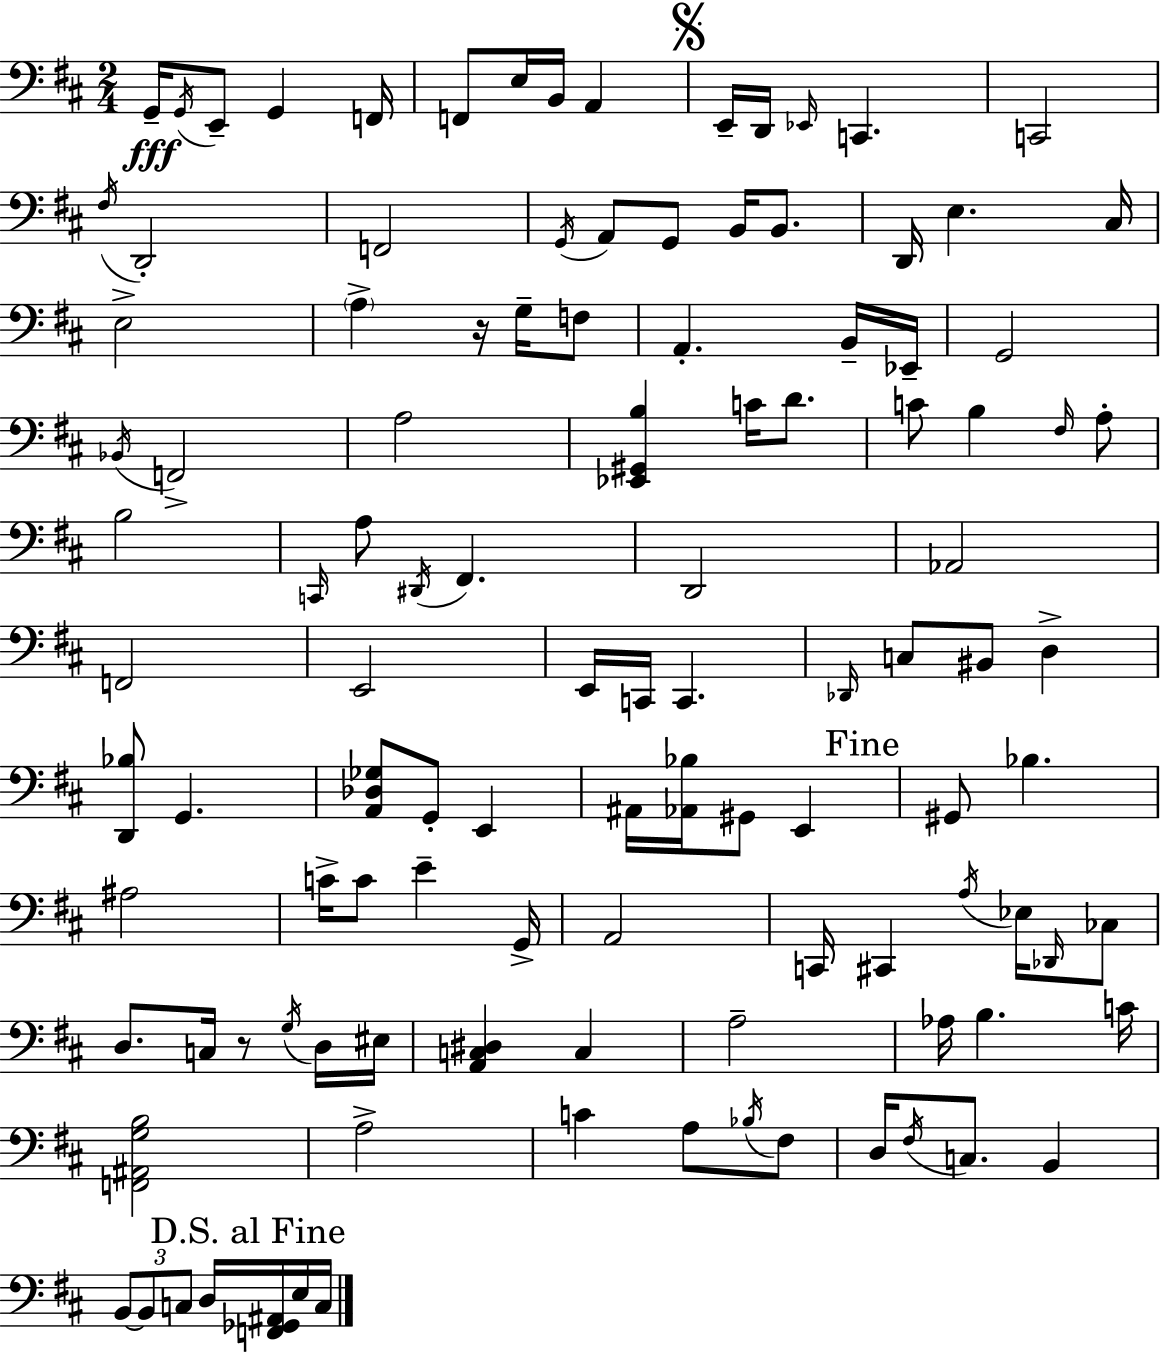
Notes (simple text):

G2/s {G2/s} E2/e G2/q F2/s F2/e E3/s B2/s A2/q E2/s D2/s {Eb2/s} C2/q. C2/h {F#3/s} D2/h F2/h {G2/s} A2/e G2/e B2/s B2/e. D2/s E3/q. C#3/s E3/h A3/q R/s G3/s F3/e A2/q. B2/s Eb2/s G2/h {Bb2/s} F2/h A3/h [Eb2,G#2,B3]/q C4/s D4/e. C4/e B3/q {F#3/s} A3/e B3/h {C2/s} A3/e {D#2/s} F#2/q. D2/h Ab2/h F2/h E2/h E2/s C2/s C2/q. {Db2/s} C3/e B#2/e D3/q [D2,Bb3]/e G2/q. [A2,Db3,Gb3]/e G2/e E2/q A#2/s [Ab2,Bb3]/s G#2/e E2/q G#2/e Bb3/q. A#3/h C4/s C4/e E4/q G2/s A2/h C2/s C#2/q {A3/s} Eb3/s {Db2/s} Cb3/e D3/e. C3/s R/e {G3/s} D3/s E#3/s [A2,C3,D#3]/q C3/q A3/h Ab3/s B3/q. C4/s [F2,A#2,G3,B3]/h A3/h C4/q A3/e {Bb3/s} F#3/e D3/s {F#3/s} C3/e. B2/q 3(B2/e B2/e C3/e) D3/s [F2,Gb2,A#2]/s E3/s C3/s